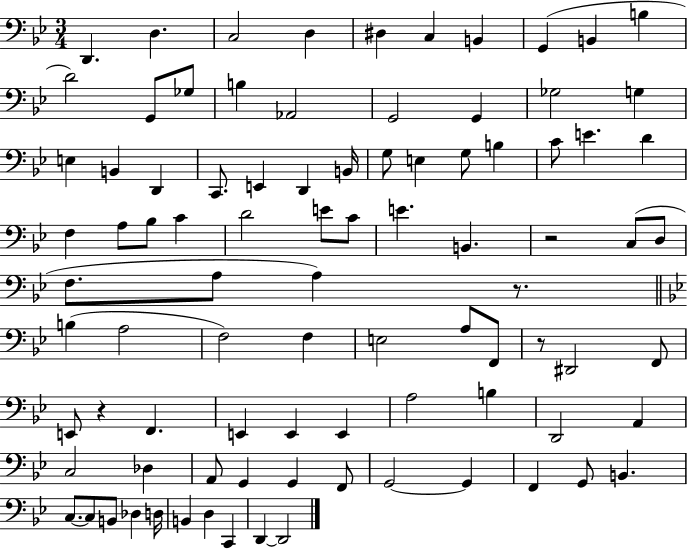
D2/q. D3/q. C3/h D3/q D#3/q C3/q B2/q G2/q B2/q B3/q D4/h G2/e Gb3/e B3/q Ab2/h G2/h G2/q Gb3/h G3/q E3/q B2/q D2/q C2/e. E2/q D2/q B2/s G3/e E3/q G3/e B3/q C4/e E4/q. D4/q F3/q A3/e Bb3/e C4/q D4/h E4/e C4/e E4/q. B2/q. R/h C3/e D3/e F3/e. A3/e A3/q R/e. B3/q A3/h F3/h F3/q E3/h A3/e F2/e R/e D#2/h F2/e E2/e R/q F2/q. E2/q E2/q E2/q A3/h B3/q D2/h A2/q C3/h Db3/q A2/e G2/q G2/q F2/e G2/h G2/q F2/q G2/e B2/q. C3/e. C3/e B2/e Db3/q D3/s B2/q D3/q C2/q D2/q D2/h